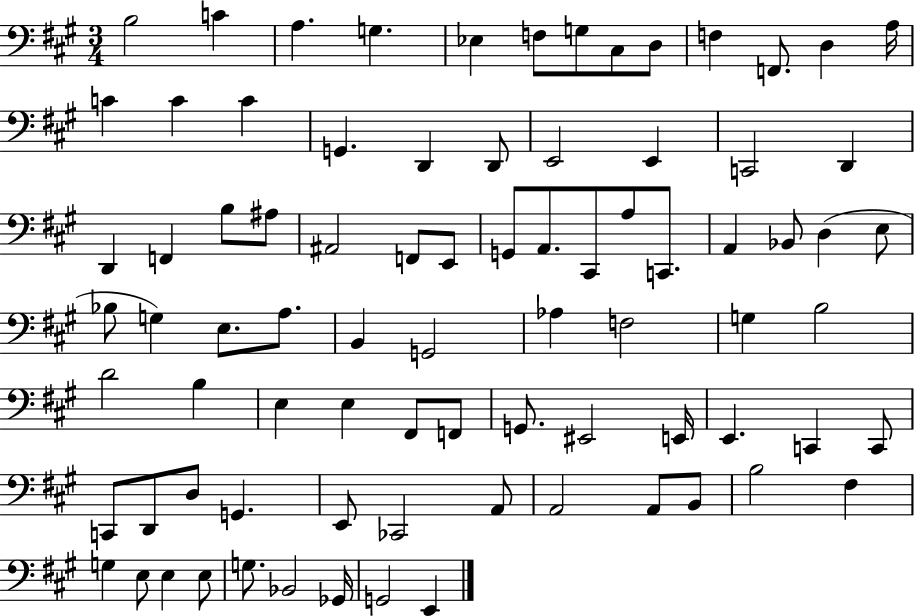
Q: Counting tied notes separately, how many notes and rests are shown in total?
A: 82